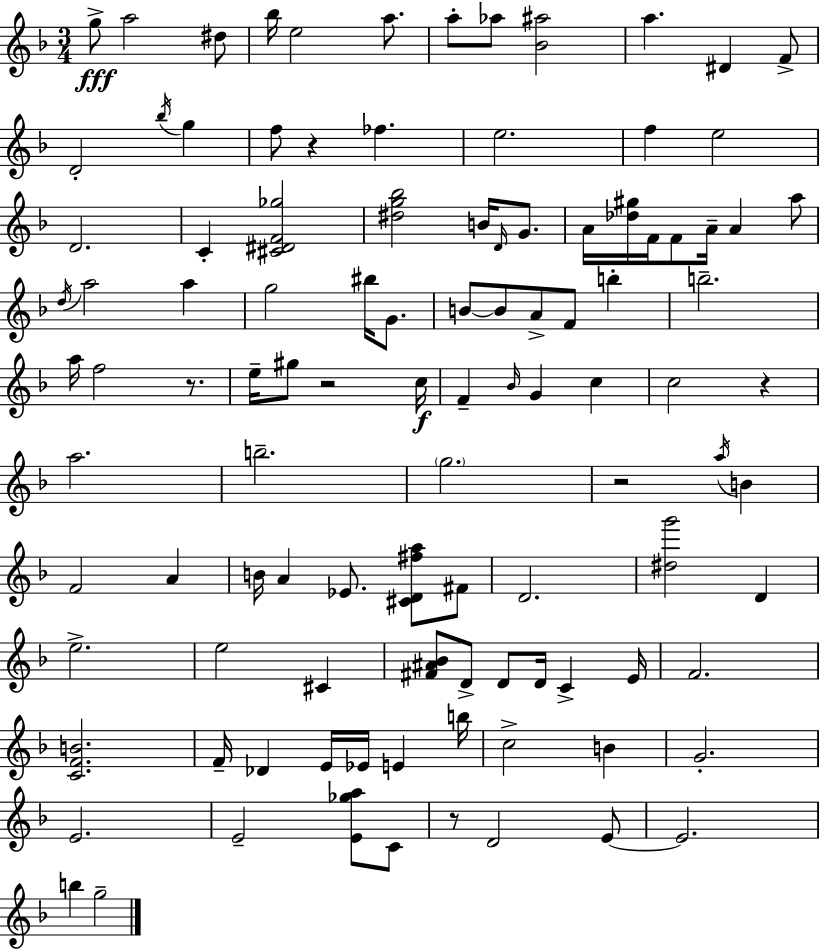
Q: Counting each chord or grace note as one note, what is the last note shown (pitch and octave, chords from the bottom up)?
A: G5